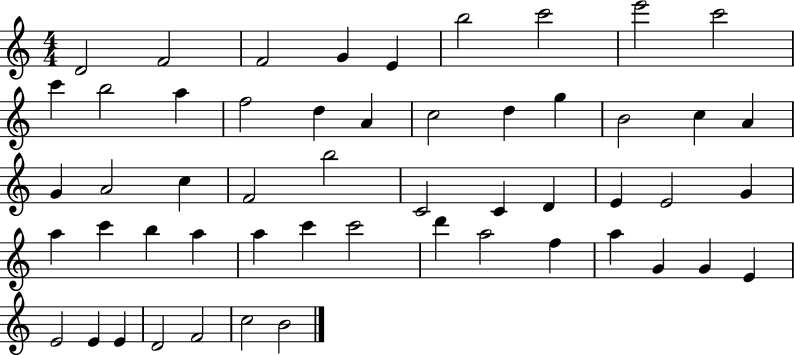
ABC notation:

X:1
T:
M:4/4
L:1/8
K:C
D4 F4 | F4 G2 E2 | b4 c'4 | e'4 c'4 |
c'2 b4 a2 | f4 d2 A2 | c4 d2 g2 | B4 c2 A2 |
G2 A4 c2 | F4 b4 | C4 C2 D2 | E2 E4 G2 |
a2 c'2 b2 a2 | a2 c'2 c'4 | d'2 a4 f2 | a2 G2 G2 E2 |
E4 E2 E2 | D4 F4 | c4 B4 |]